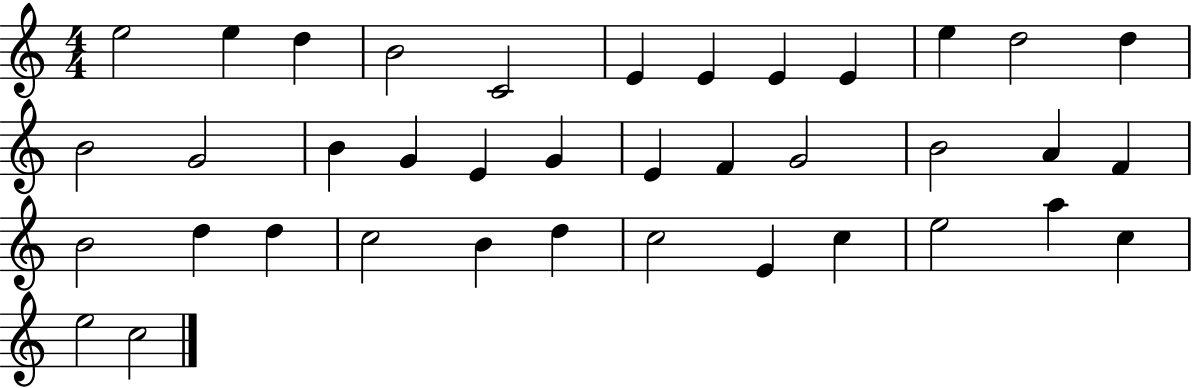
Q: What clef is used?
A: treble